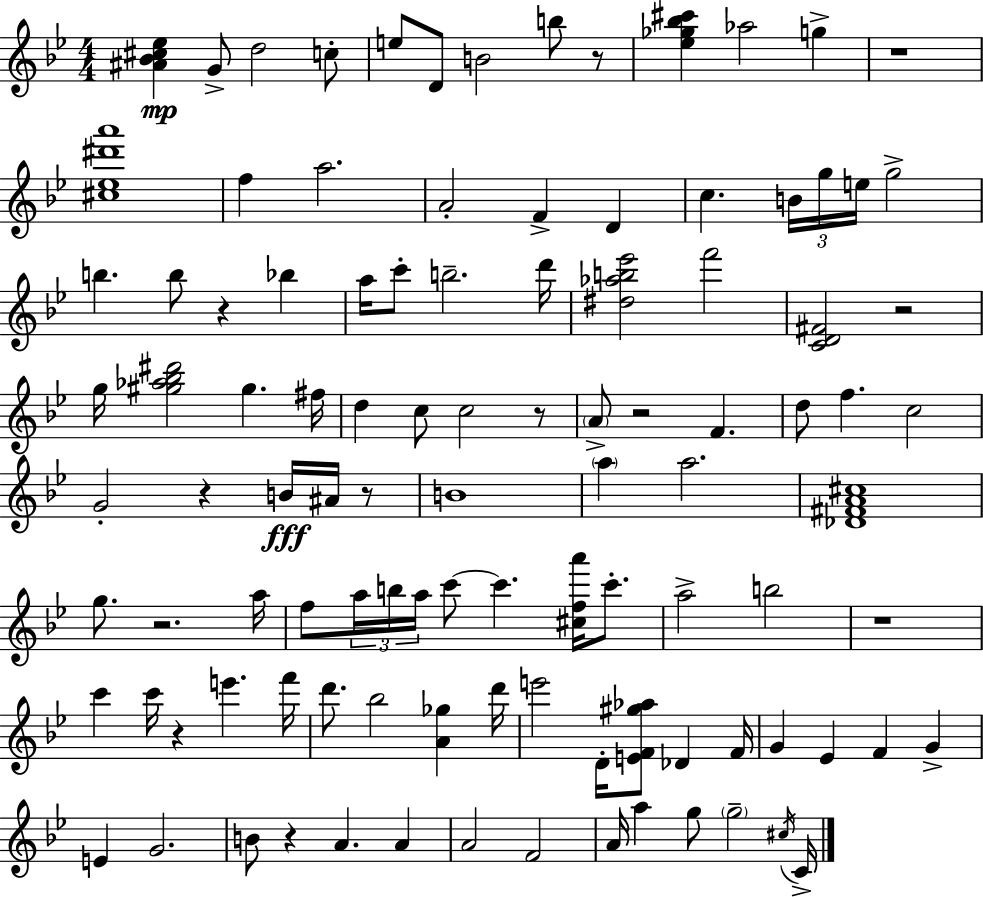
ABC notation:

X:1
T:
M:4/4
L:1/8
K:Bb
!mp![^AB^ce]2 !accent!G d4 .=c | =e D =B4 =b z | [e_gb^c']2 _a4 !accent!=g2 | z8 |
[^ce^d'a']8 | f2 a6 | .A4 !accent!F2 D2 | c3 (3=B/2 g/2 =e/2 !accent!g4 |
=b3 =b z2 _b2 | a/2 .c' !tenuto!=b6 d'/2 | [^d_a=be']4 f'4 | [CD^F]4 z4 |
g/2 [^g_ab^d']4 ^g3 ^f/2 | d2 c c4 z | !accent!A z4 F3 | d f3 c4 |
.G4 z2 !fff!=B/2 ^A/2 z | =B8 | a2 a6 | [_D^FA^c]8 |
g3/2 z6 a/2 | f (3a/2 =b/2 a/2 c'- c'3 [^cfa']/2 .=c'3/2 | !accent!a4 =b4 | z8 |
c'2 c'/2 z2 =e'3 f'/2 | d'3/2 b4 [A_g]2 d'/2 | =e'4 .D/2 [=EF^g_a] _D2 F/2 | G2 E2 F2 !accent!G2 |
=E2 G6 | =B z2 A3 A2 | A4 F4 | A/2 a2 g !tenuto!g4 {/^c/2} !accent!=C/2 |]